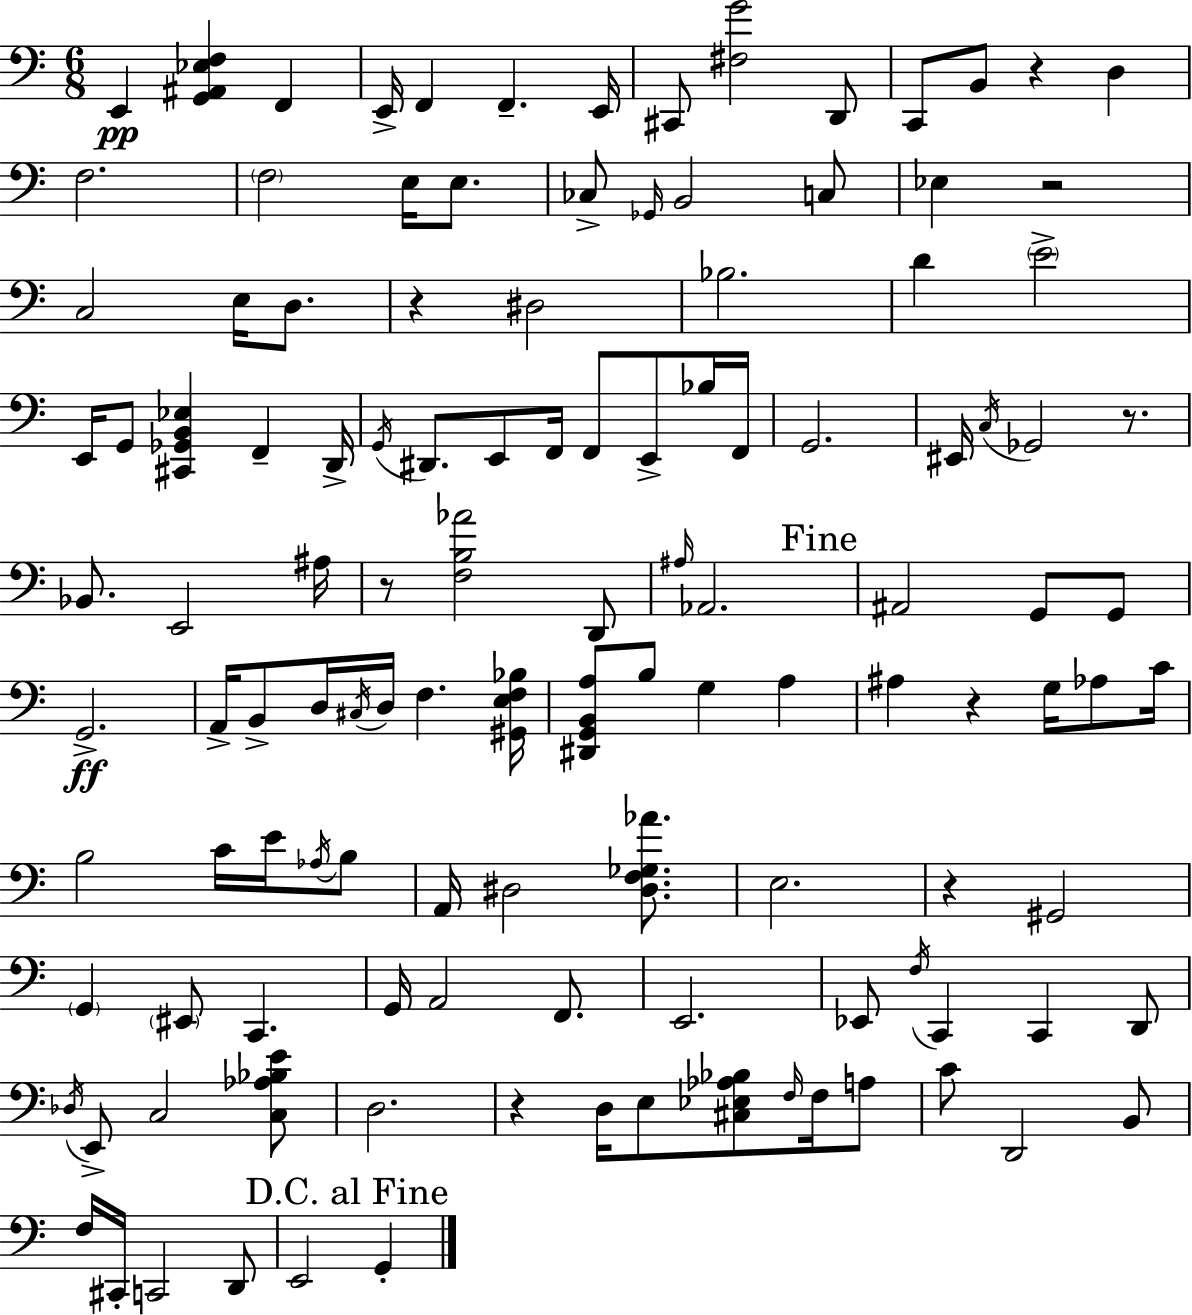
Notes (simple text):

E2/q [G2,A#2,Eb3,F3]/q F2/q E2/s F2/q F2/q. E2/s C#2/e [F#3,G4]/h D2/e C2/e B2/e R/q D3/q F3/h. F3/h E3/s E3/e. Cb3/e {Gb2/s} B2/h C3/e Eb3/q R/h C3/h E3/s D3/e. R/q D#3/h Bb3/h. D4/q E4/h E2/s G2/e [C#2,Gb2,B2,Eb3]/q F2/q D2/s {G2/s} D#2/e. E2/e F2/s F2/e E2/e Bb3/s F2/s G2/h. E#2/s {C3/s} Gb2/h R/e. Bb2/e. E2/h A#3/s R/e [F3,B3,Ab4]/h D2/e {A#3/s} Ab2/h. A#2/h G2/e G2/e G2/h. A2/s B2/e D3/s {C#3/s} D3/s F3/q. [G#2,E3,F3,Bb3]/s [D#2,G2,B2,A3]/e B3/e G3/q A3/q A#3/q R/q G3/s Ab3/e C4/s B3/h C4/s E4/s {Ab3/s} B3/e A2/s D#3/h [D#3,F3,Gb3,Ab4]/e. E3/h. R/q G#2/h G2/q E#2/e C2/q. G2/s A2/h F2/e. E2/h. Eb2/e {F3/s} C2/q C2/q D2/e {Db3/s} E2/e C3/h [C3,Ab3,Bb3,E4]/e D3/h. R/q D3/s E3/e [C#3,Eb3,Ab3,Bb3]/e {F3/s} F3/s A3/e C4/e D2/h B2/e F3/s C#2/s C2/h D2/e E2/h G2/q